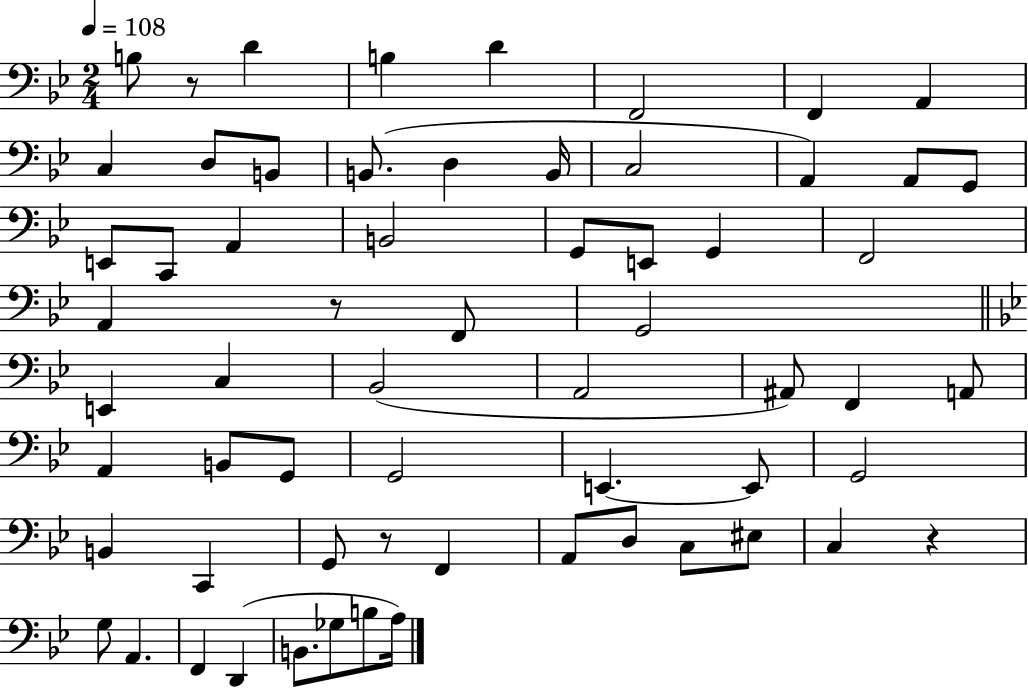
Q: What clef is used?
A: bass